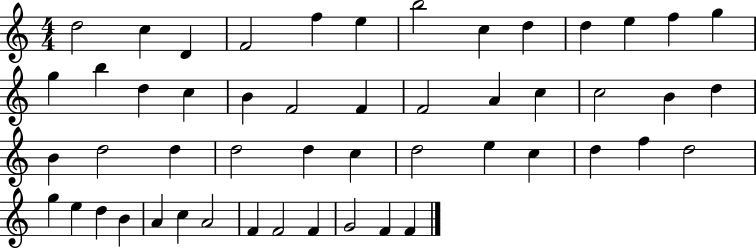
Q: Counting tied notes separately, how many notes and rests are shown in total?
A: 51